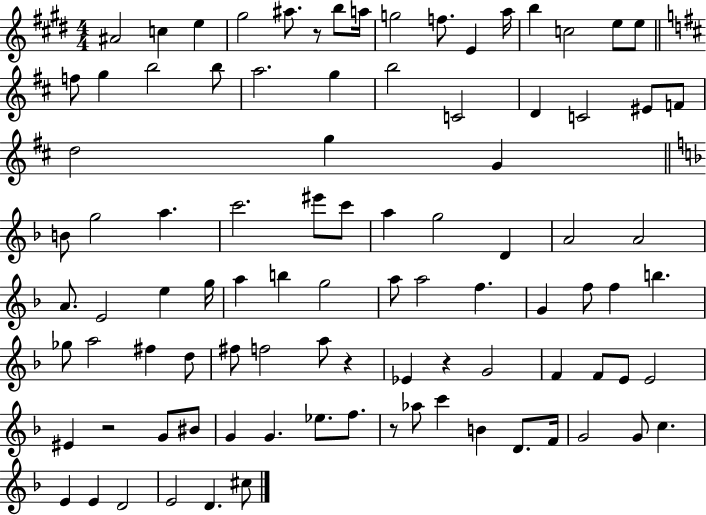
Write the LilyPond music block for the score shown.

{
  \clef treble
  \numericTimeSignature
  \time 4/4
  \key e \major
  ais'2 c''4 e''4 | gis''2 ais''8. r8 b''8 a''16 | g''2 f''8. e'4 a''16 | b''4 c''2 e''8 e''8 | \break \bar "||" \break \key d \major f''8 g''4 b''2 b''8 | a''2. g''4 | b''2 c'2 | d'4 c'2 eis'8 f'8 | \break d''2 g''4 g'4 | \bar "||" \break \key d \minor b'8 g''2 a''4. | c'''2. eis'''8 c'''8 | a''4 g''2 d'4 | a'2 a'2 | \break a'8. e'2 e''4 g''16 | a''4 b''4 g''2 | a''8 a''2 f''4. | g'4 f''8 f''4 b''4. | \break ges''8 a''2 fis''4 d''8 | fis''8 f''2 a''8 r4 | ees'4 r4 g'2 | f'4 f'8 e'8 e'2 | \break eis'4 r2 g'8 bis'8 | g'4 g'4. ees''8. f''8. | r8 aes''8 c'''4 b'4 d'8. f'16 | g'2 g'8 c''4. | \break e'4 e'4 d'2 | e'2 d'4. cis''8 | \bar "|."
}